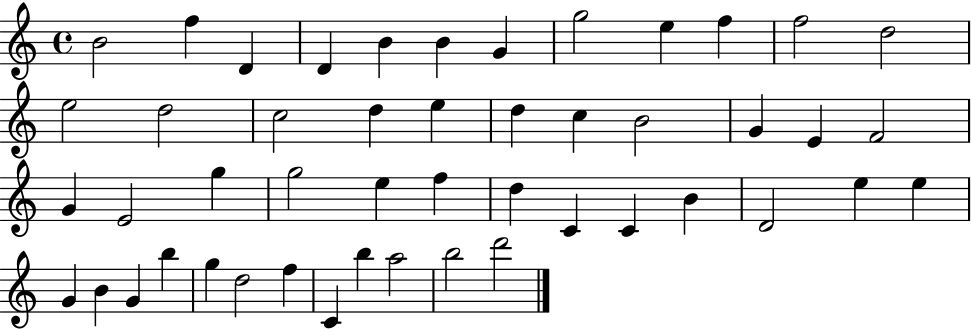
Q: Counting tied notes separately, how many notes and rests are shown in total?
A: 48